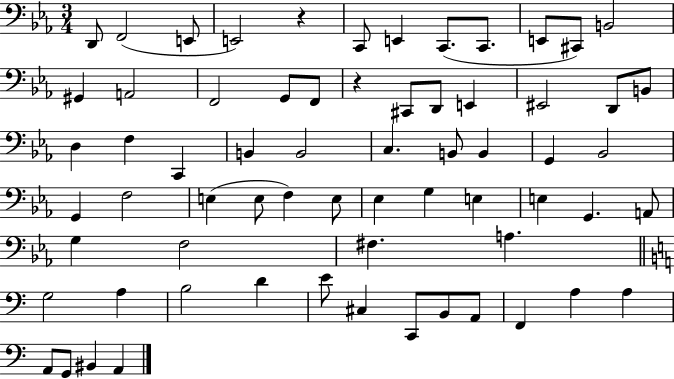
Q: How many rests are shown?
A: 2